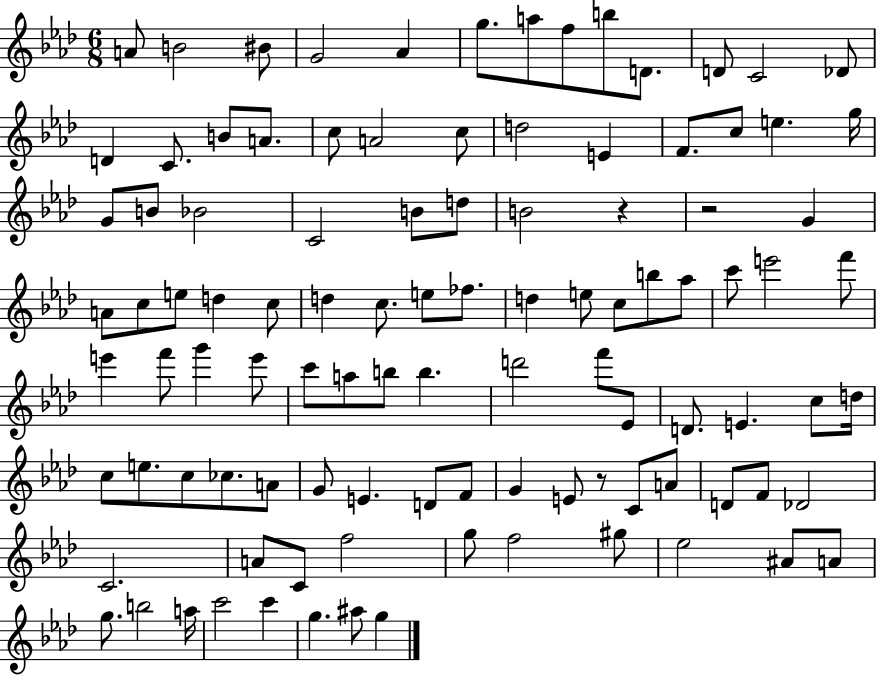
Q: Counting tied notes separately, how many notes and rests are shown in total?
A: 103